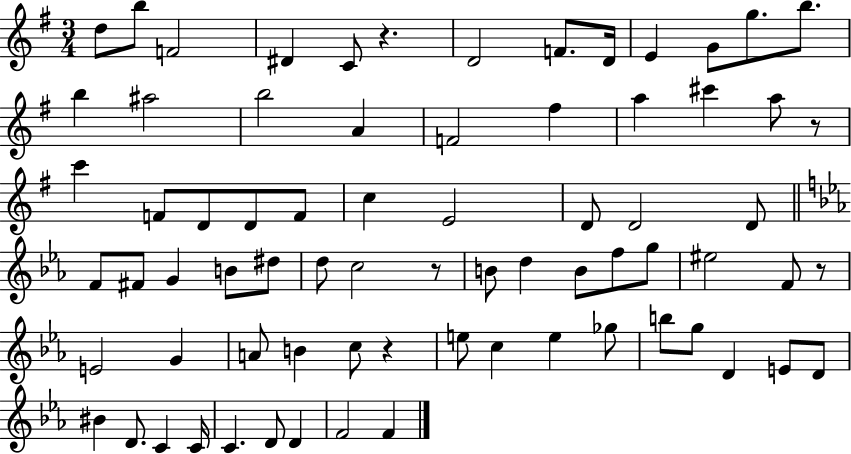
X:1
T:
M:3/4
L:1/8
K:G
d b =F4 | ^D2 C z3 | D4 =F3/2 D/2 | E2 G g3/2 b3/2 |
b2 ^a4 | b4 A2 | =F4 ^f2 | a2 ^c'2 a z |
c'2 =F D D =F | c2 E4 | D D4 D ||
K:Eb
F ^F G2 =B ^d | d c4 z | =B d2 =B f g | ^e4 F z |
=E4 G2 | =A =B2 c z2 | =e c2 =e2 _g | =b g D2 =E D |
^B2 D3/2 C2 C/2 | C3 D D2 | F4 F2 |]